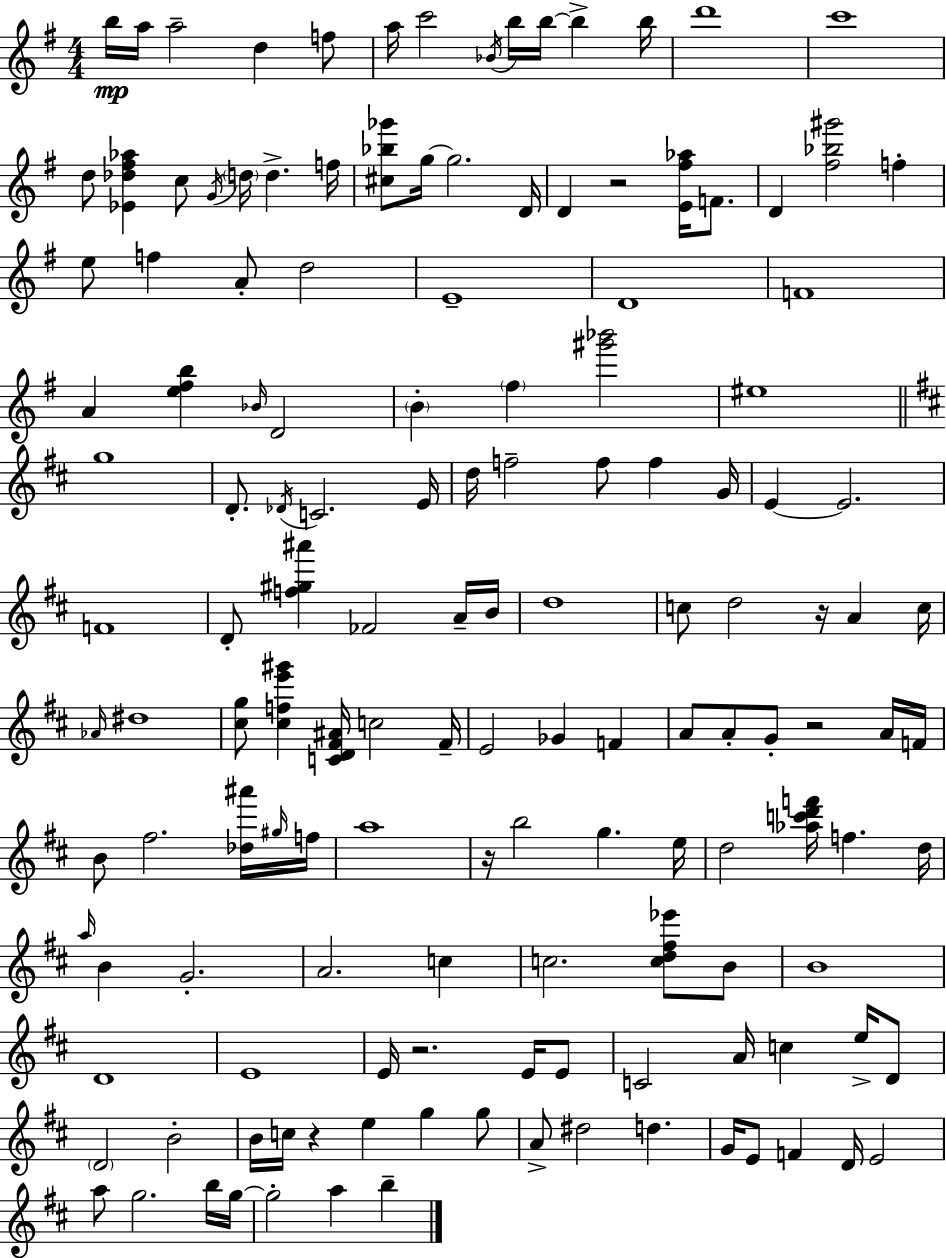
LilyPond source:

{
  \clef treble
  \numericTimeSignature
  \time 4/4
  \key e \minor
  b''16\mp a''16 a''2-- d''4 f''8 | a''16 c'''2 \acciaccatura { bes'16 } b''16 b''16~ b''4-> b''16 | d'''1 | c'''1 | \break d''8 <ees' des'' fis'' aes''>4 c''8 \acciaccatura { g'16 } \parenthesize d''16 d''4.-> f''16 | <cis'' bes'' ges'''>8 g''16~ g''2. d'16 | d'4 r2 <e' fis'' aes''>16 f'8. | d'4 <fis'' bes'' gis'''>2 f''4-. | \break e''8 f''4 a'8-. d''2 | e'1-- | d'1 | f'1 | \break a'4 <e'' fis'' b''>4 \grace { bes'16 } d'2 | \parenthesize b'4-. \parenthesize fis''4 <gis''' bes'''>2 | eis''1 | \bar "||" \break \key d \major g''1 | d'8.-. \acciaccatura { des'16 } c'2. e'16 | d''16 f''2-- f''8 f''4 g'16 | e'4~ e'2. | \break f'1 | d'8-. <f'' gis'' ais'''>4 fes'2 a'16-- b'16 | d''1 | c''8 d''2 r16 a'4 c''16 | \break \grace { aes'16 } dis''1 | <cis'' g''>8 <cis'' f'' e''' gis'''>4 <c' d' fis' ais'>16 c''2 fis'16-- | e'2 ges'4 f'4 | a'8 a'8-. g'8-. r2 a'16 f'16 | \break b'8 fis''2. <des'' ais'''>16 \grace { gis''16 } f''16 | a''1 | r16 b''2 g''4. e''16 | d''2 <aes'' c''' d''' f'''>16 f''4. d''16 | \break \grace { a''16 } b'4 g'2.-. | a'2. c''4 | c''2. <c'' d'' fis'' ees'''>8 b'8 | b'1 | \break d'1 | e'1 | e'16 r2. e'16 e'8 | c'2 a'16 c''4 e''16-> d'8 | \break \parenthesize d'2 b'2-. | b'16 c''16 r4 e''4 g''4 g''8 | a'8-> dis''2 d''4. | g'16 e'8 f'4 d'16 e'2 | \break a''8 g''2. b''16 g''16~ | g''2-. a''4 b''4-- | \bar "|."
}